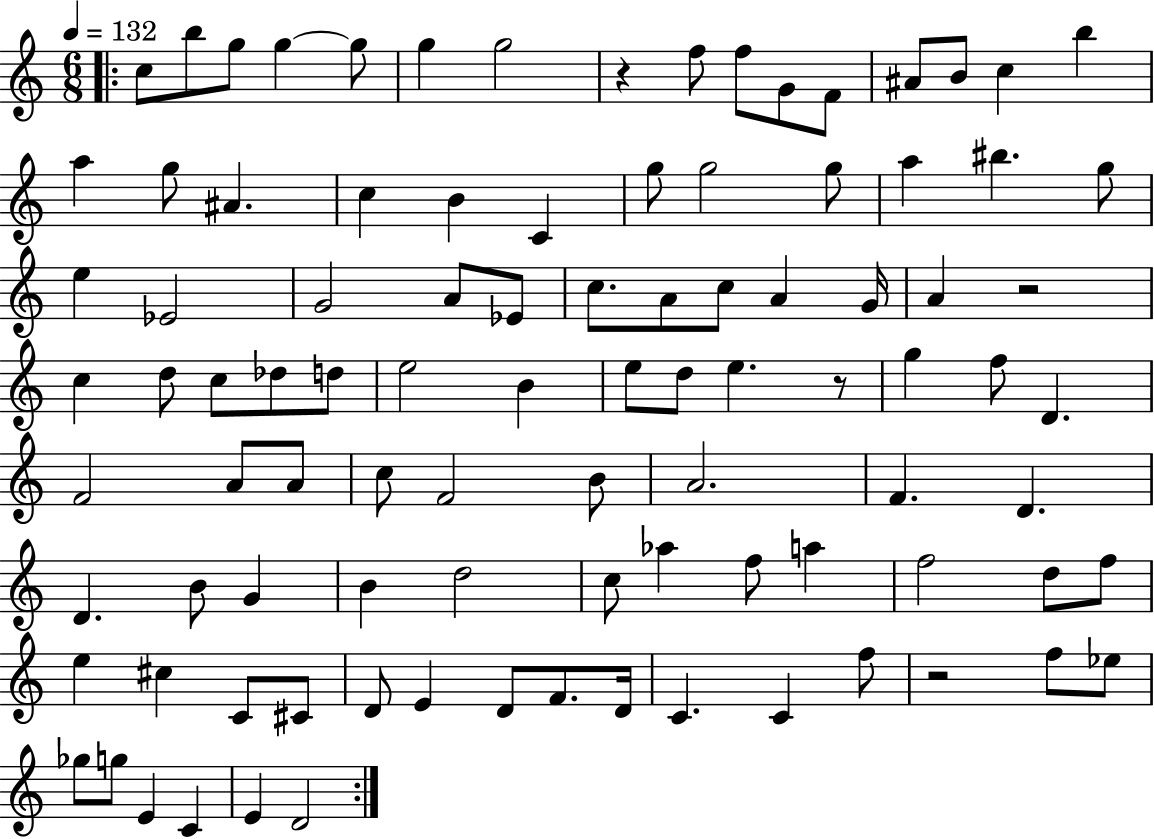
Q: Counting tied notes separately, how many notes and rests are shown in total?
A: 96